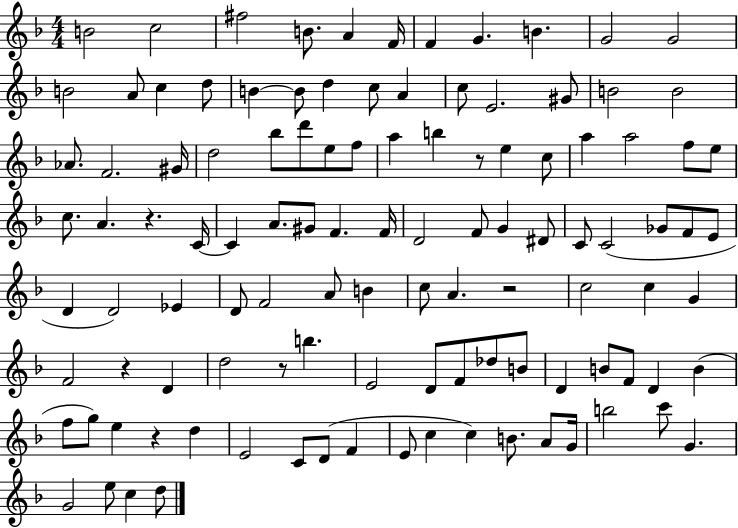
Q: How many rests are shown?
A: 6